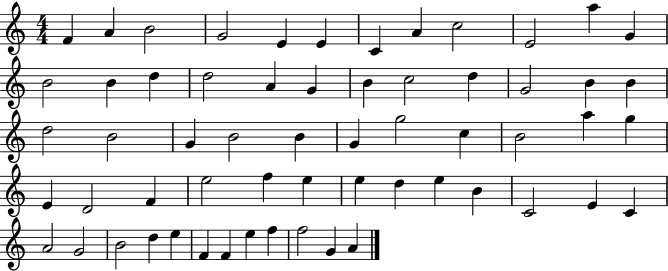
X:1
T:
M:4/4
L:1/8
K:C
F2 A2 B4 | G4 E2 E2 | C2 A2 c4 | E4 a2 G2 |
B4 B2 d2 | d4 A2 G2 | B2 c4 d2 | G4 B2 B2 |
d4 B4 | G2 B4 B2 | G2 g4 c2 | B4 a2 g2 |
E2 D4 F2 | e4 f2 e2 | e2 d2 e2 B2 | C4 E2 C2 |
A4 G4 | B4 d2 e2 | F2 F2 e2 f2 | f4 G2 A2 |]